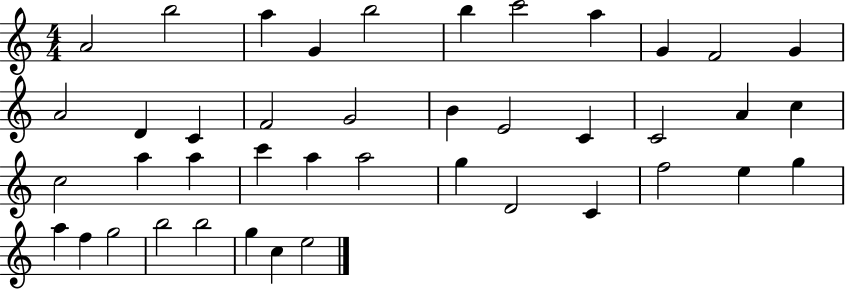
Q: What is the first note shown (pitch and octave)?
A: A4